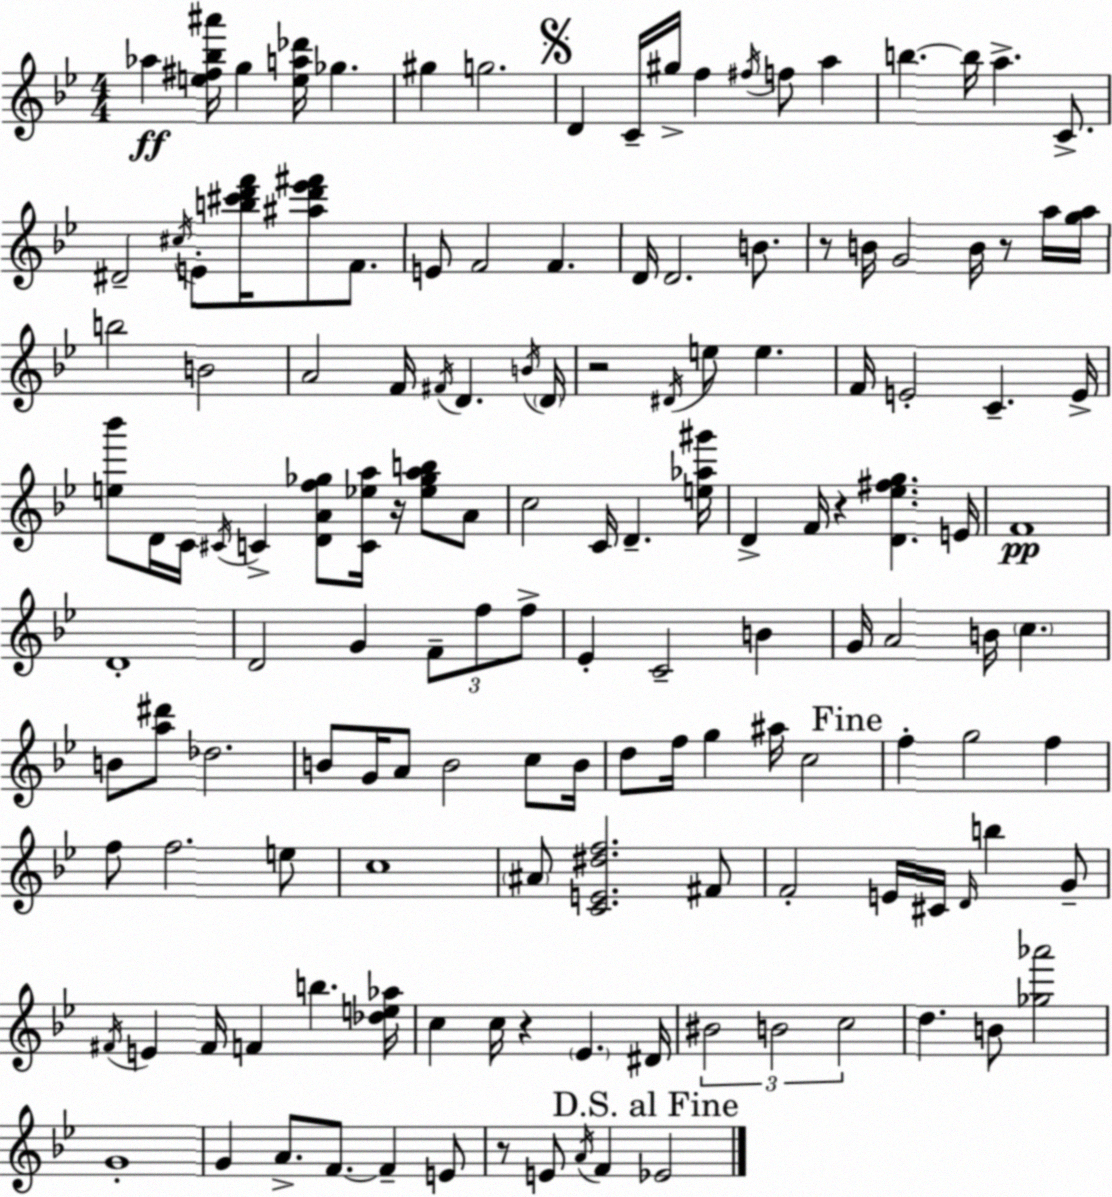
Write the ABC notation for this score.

X:1
T:
M:4/4
L:1/8
K:Gm
!ff!_a2 [=e^fb^a']/2 g2 [=e=a_d']/2 _g3 | ^g2 =g6 !segno!| D2 !tenuto!C/2 !accent!^g/2 f2 {/^f/2} =f a2 | =b3- =b/2 !accent!a3 !accent!C3/2 |
!tenuto!^D4 {/^c/2} .=E [=b^c'=d'f']/2 [^a=d'_e'^f'] =F3/2 | =E F4 F3 | D/2 D6 =B3/2 | z =B/2 G4 =B/2 z a/2 [ga]/2 |
=b4 =B4 | A4 F/2 {/^F/2} D3 {/=B/2} D/2 | z4 {/^D/2} =e =e3 | F/2 .=E4 !tenuto!C3 !accent!=E/2 |
[=eb'] D/2 C/2 {/^C/2} !accent!=C2 [DAf_g] [=C_ea]/2 z/2 [_e_ga=b] A | c4 C/2 !tenuto!D3 [=e_a^g']/2 | !accent!D2 F/2 z2 [De^fg]3 =E/2 | !pp!F8 |
.D8 | D4 G2 (3!tenuto!F f !accent!f | .E2 !tenuto!C4 =B2 | G/2 A4 =B/2 c3 |
=B [a^d'] _d6 | =B G/2 A =B4 c =B/2 | d f/2 g2 ^a/2 c4 "^Fine"| .f2 g4 f2 |
f f6 =e | c8 | ^A [C=E^df]6 ^F | .F4 =E/2 ^C/2 {D/2} =b2 !tenuto!G |
{/^F/2} =E2 ^F/2 =F2 =b3 [_d=e_a]/2 | c2 c/2 z2 E3 ^D/2 | (3^B4 =B4 c4 | d3 =B [_g_a']4 |
.G8 | G2 !accent!A3/2 F3/2- !tenuto!F2 =E | z =E {/A/2} F2 _E4 "^D.S. al Fine"|]